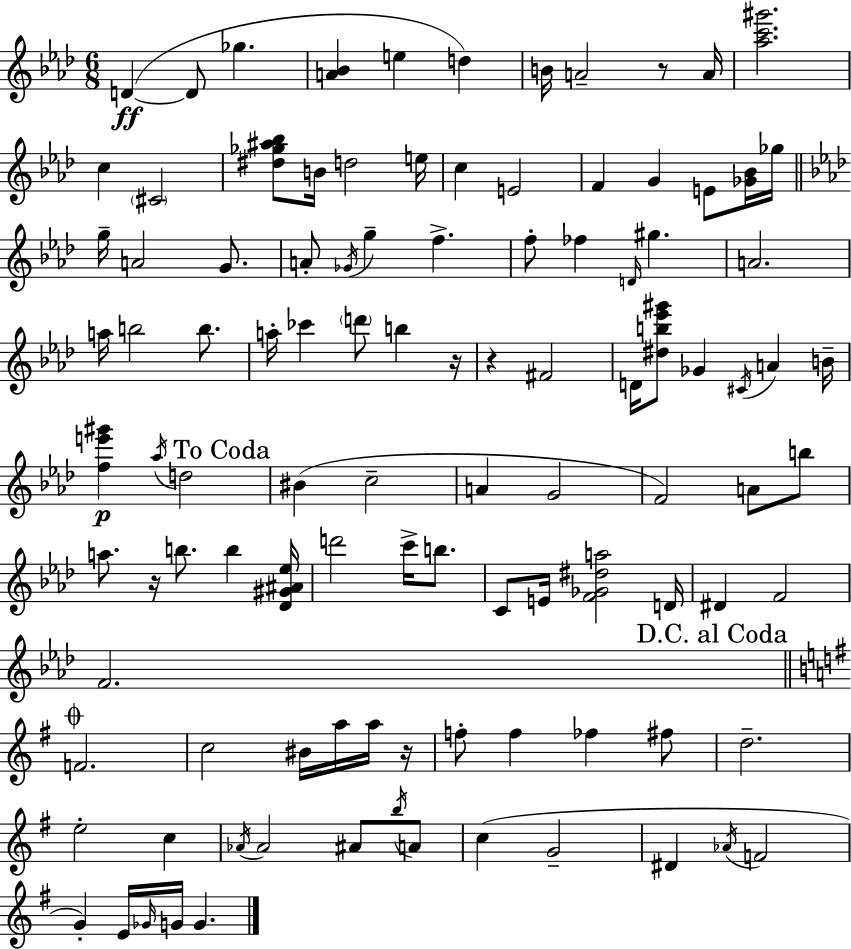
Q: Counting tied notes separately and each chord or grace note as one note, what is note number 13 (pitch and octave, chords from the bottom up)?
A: [D#5,Gb5,A#5,Bb5]